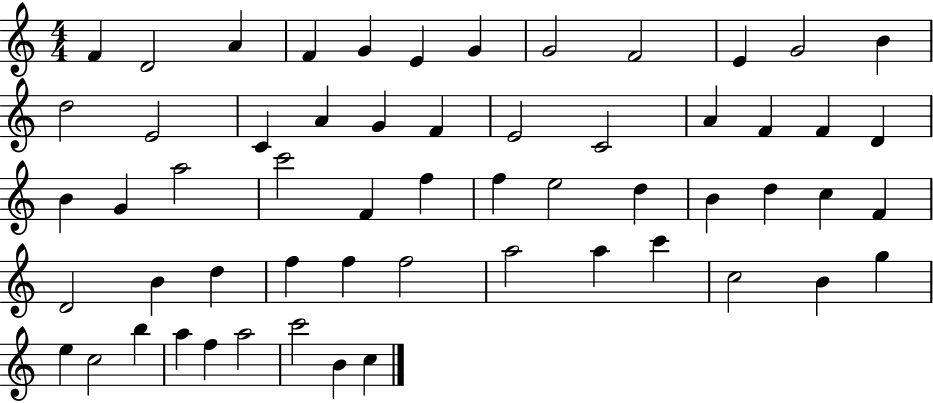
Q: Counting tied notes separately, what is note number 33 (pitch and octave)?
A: D5